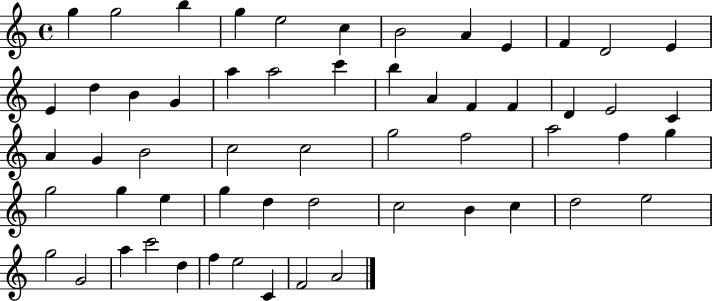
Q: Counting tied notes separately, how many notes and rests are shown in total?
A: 57